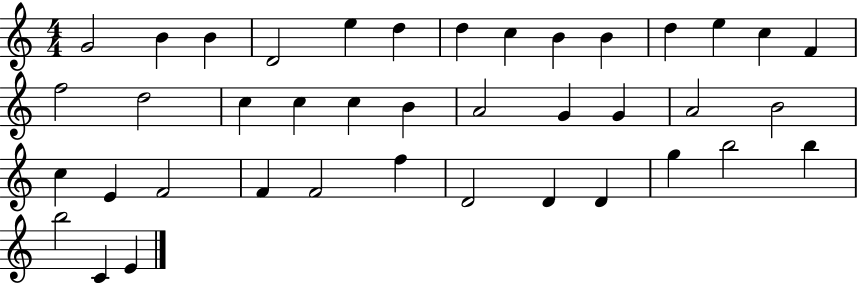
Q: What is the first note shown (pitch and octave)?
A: G4